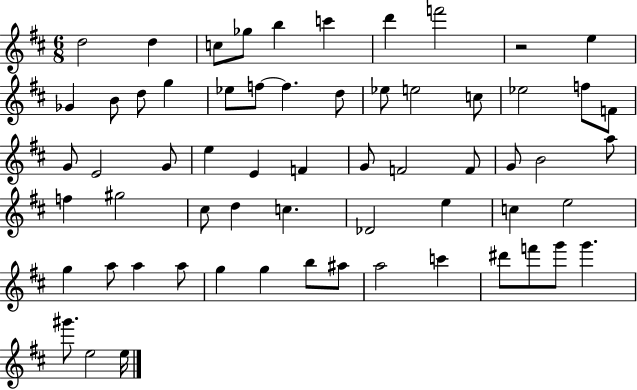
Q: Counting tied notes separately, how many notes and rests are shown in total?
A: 62